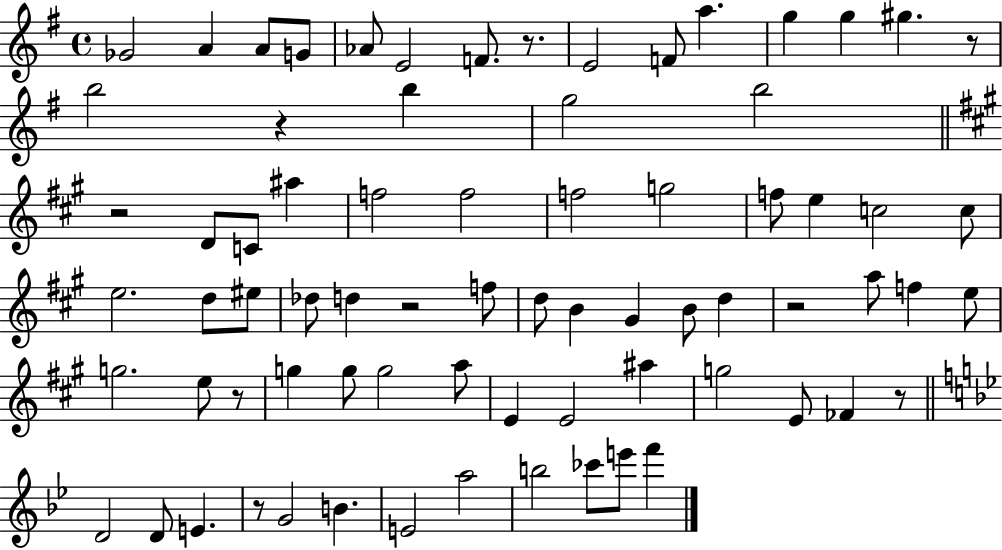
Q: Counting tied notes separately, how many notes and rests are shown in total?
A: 74